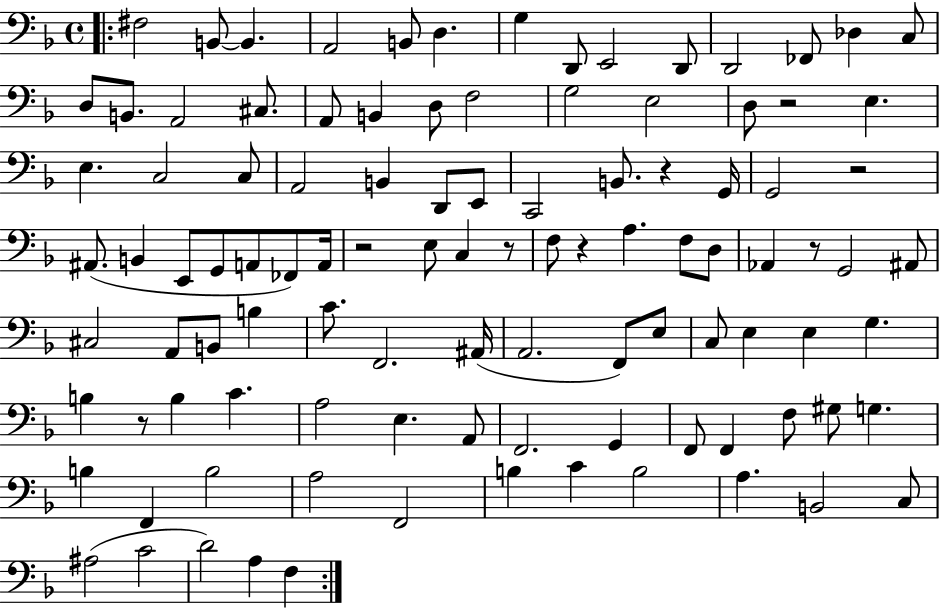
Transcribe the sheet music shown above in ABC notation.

X:1
T:
M:C
L:1/8
K:F clef=bass
|: ^F,4 =B,,- =B,,3 | A,,4 =B,, D,3 | G,2 D,, E,,4 D,, | D,,4 _F,, _D,2 C, |
D, =B,,3/2 A,,4 ^C,3/2 | A,, =B,,2 D, F,4 | G,4 E,4 | D, z4 E,3 |
E,3 C,4 C, | A,,4 =B,,2 D,, E,, | C,,4 =B,,3/2 z2 G,,/2 | G,,4 z4 |
(^A,,3/2 =B,,2 E,, G,, =A,, _F,,) =A,,/2 | z4 E, C,2 z | F, z2 A,3 F, D, | _A,,2 z G,,4 ^A,, |
^C,4 A,, =B,, =B,2 | C3/2 F,,6 (^A,,/2 | A,,6 F,,) E, | C, E,2 E,2 G,3 |
=B,2 z =B,2 C3 | A,4 E,3 A,, | F,,6 G,,2 | F,, F,,2 F, ^G, =G,3 |
=B,2 F,,2 =B,4 | A,4 F,,4 | =B,2 C2 =B,4 | A,3 =B,,4 C, |
(^A,4 C4 | D4) A,2 F,2 :|